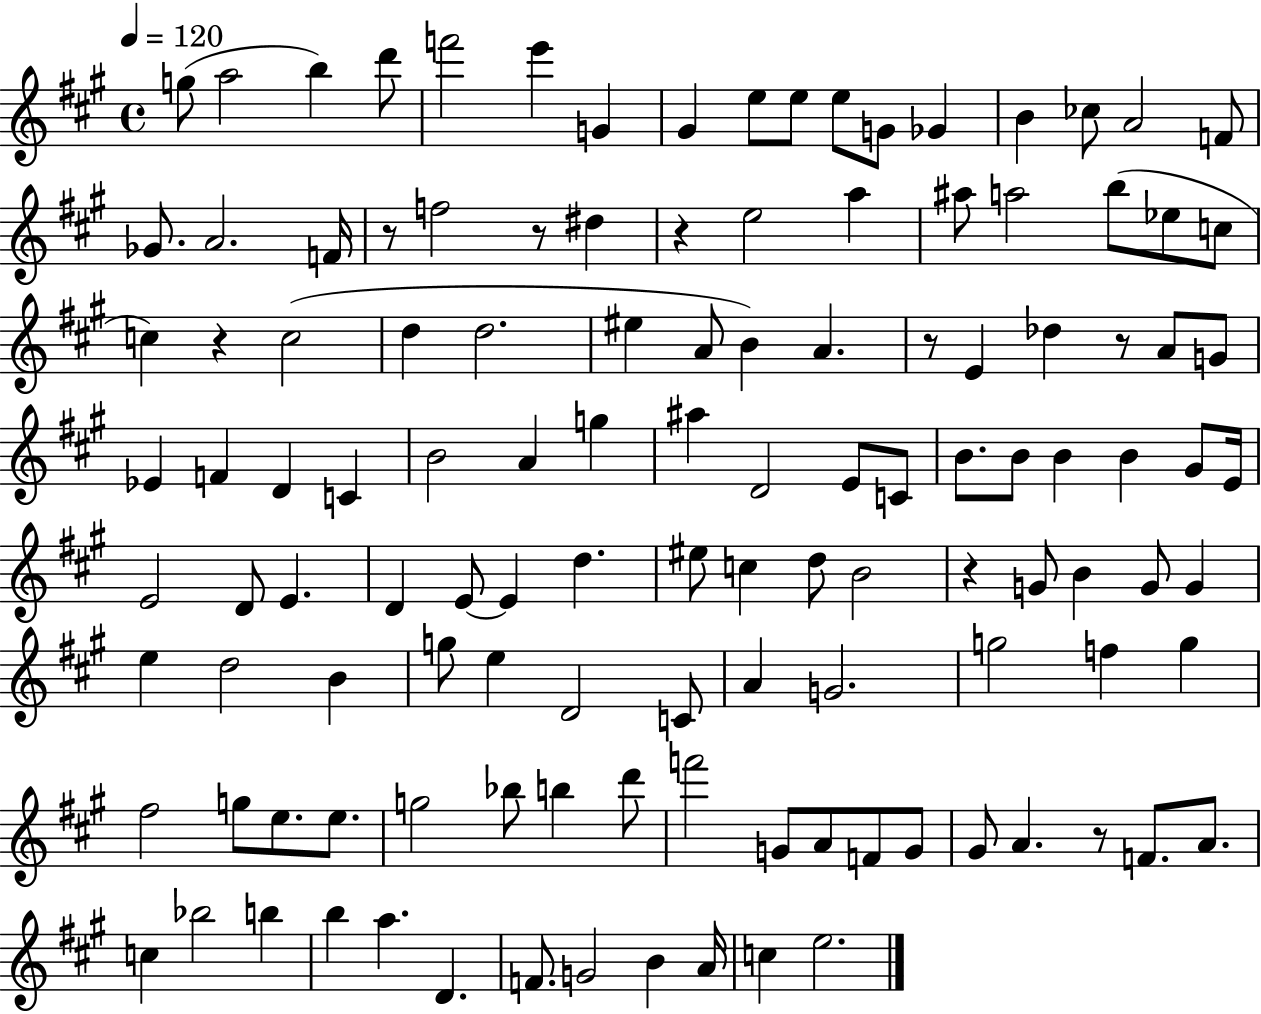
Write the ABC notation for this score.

X:1
T:
M:C
L:1/8
Q:1/4=120
K:A
(=g a4 b2) d' | =f'4 e'2 =G2 | G2 e e e =G _G2 | B2 _c A4 =F |
_G3/2 A6 =F/2 | z =f4 z ^d2 | z2 e4 a2 | ^a =a4 (b _e =c |
=c2) z2 (=c4 | d2 d6 | ^e2 A B2) A3 | z E2 _d2 z A =G |
_E2 =F2 D2 =C2 | B4 A2 =g2 | ^a2 D4 E =C | B3/2 B B2 B2 G E/2 |
E4 D E3 | D2 E- E2 d3 | ^e =c2 d B4 | z2 =G B2 =G =G2 |
e2 d4 B2 | =g e2 D4 =C | A2 =G6 | =g4 =f2 =g2 |
f4 =g e3/2 e3/2 | =g4 _b =b2 d' | =f'4 =G A =F =G | G A3 z =F3/2 A3/2 |
=c2 _b4 =b2 | b2 a3 D3 | =F3/2 =G4 B2 A/2 | =c2 e6 |]